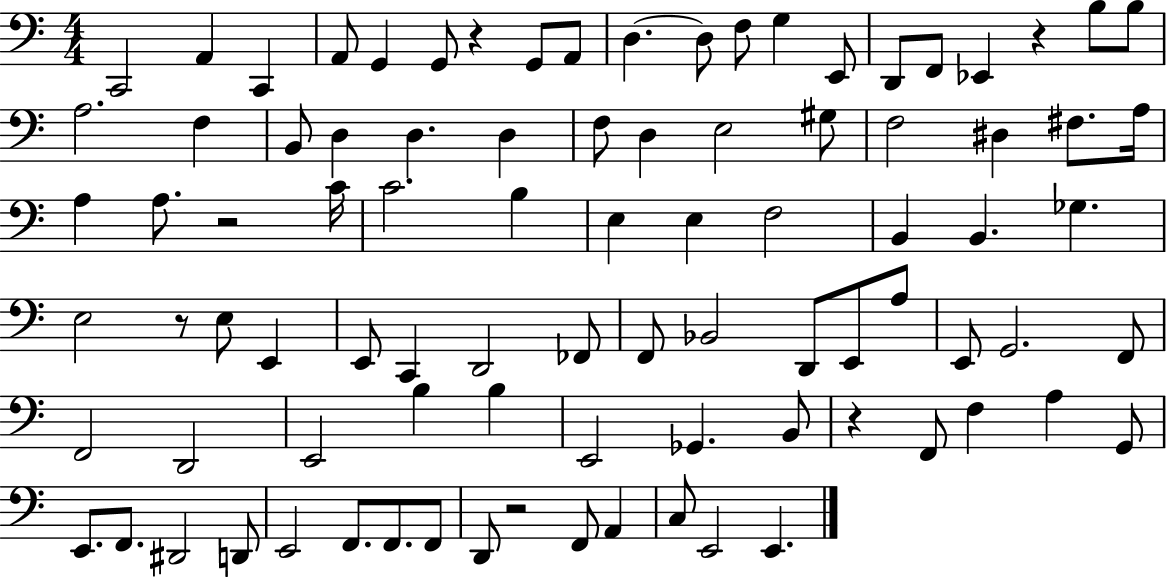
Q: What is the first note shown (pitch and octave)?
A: C2